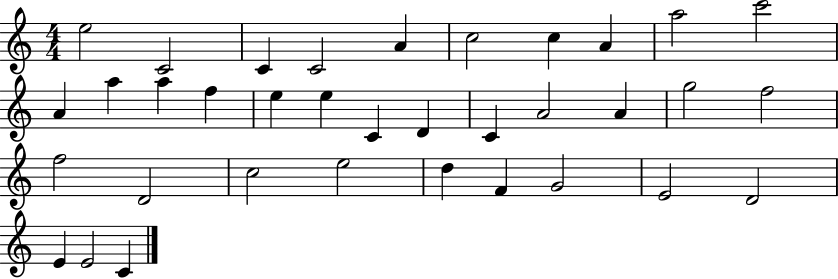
E5/h C4/h C4/q C4/h A4/q C5/h C5/q A4/q A5/h C6/h A4/q A5/q A5/q F5/q E5/q E5/q C4/q D4/q C4/q A4/h A4/q G5/h F5/h F5/h D4/h C5/h E5/h D5/q F4/q G4/h E4/h D4/h E4/q E4/h C4/q